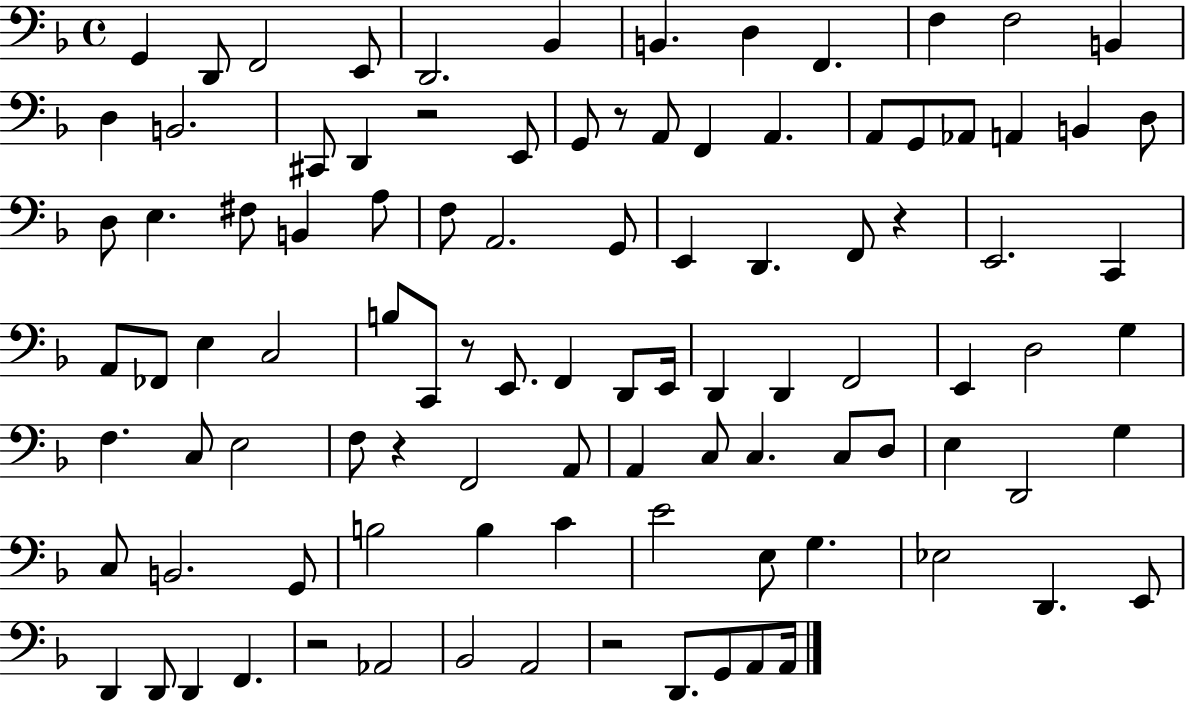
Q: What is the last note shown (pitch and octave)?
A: A2